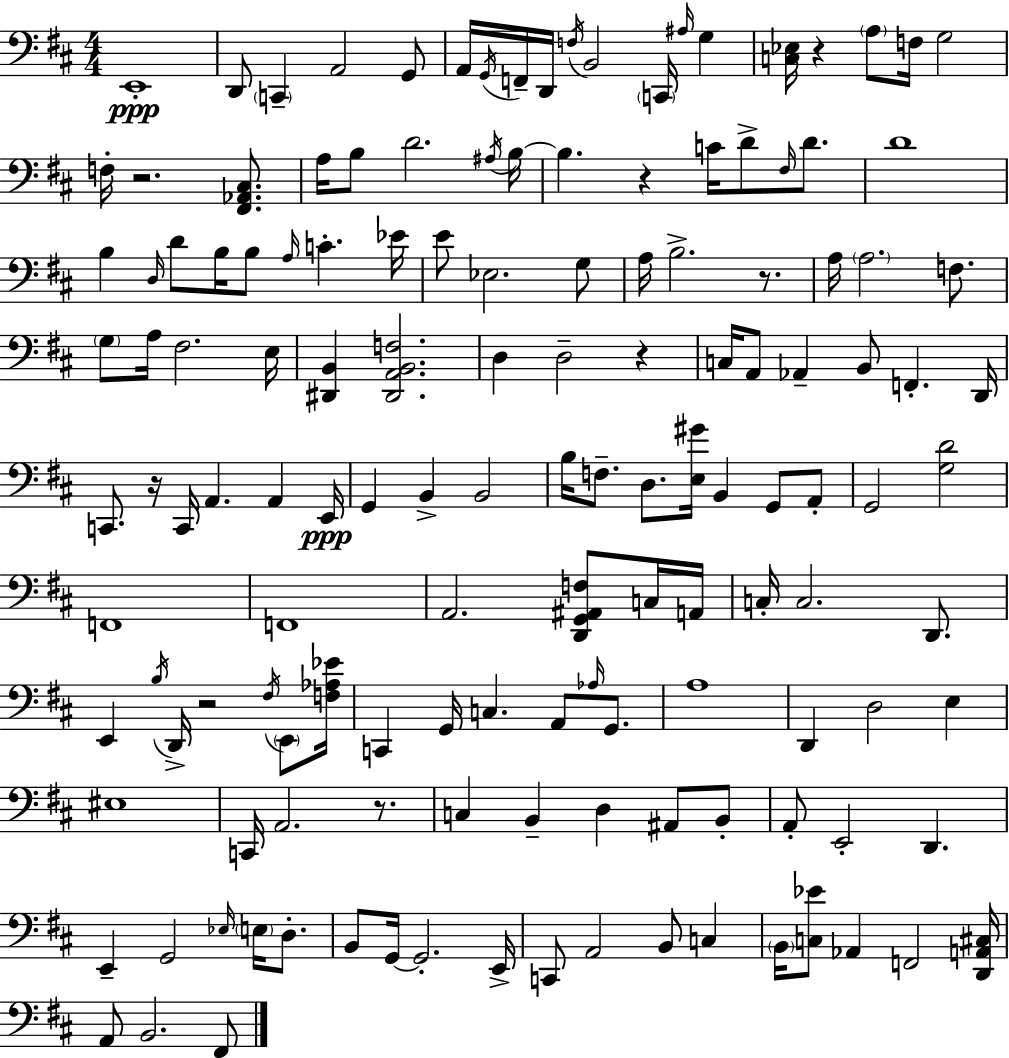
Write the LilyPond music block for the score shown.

{
  \clef bass
  \numericTimeSignature
  \time 4/4
  \key d \major
  e,1-.\ppp | d,8 \parenthesize c,4-- a,2 g,8 | a,16 \acciaccatura { g,16 } f,16-- d,16 \acciaccatura { f16 } b,2 \parenthesize c,16 \grace { ais16 } g4 | <c ees>16 r4 \parenthesize a8 f16 g2 | \break f16-. r2. <fis, aes, cis>8. | a16 b8 d'2. \acciaccatura { ais16 } b16~ | b4. r4 c'16 d'8-> \grace { fis16 } d'8. | d'1 | \break b4 \grace { d16 } d'8 b16 b8 \grace { a16 } c'4.-. ees'16 | e'8 ees2. g8 | a16 b2.-> r8. | a16 \parenthesize a2. f8. | \break \parenthesize g8 a16 fis2. e16 | <dis, b,>4 <dis, a, b, f>2. | d4 d2-- r4 | c16 a,8 aes,4-- b,8 f,4.-. d,16 | \break c,8. r16 c,16 a,4. a,4 e,16\ppp | g,4 b,4-> b,2 | b16 f8.-- d8. <e gis'>16 b,4 g,8 a,8-. | g,2 <g d'>2 | \break f,1 | f,1 | a,2. <d, g, ais, f>8 c16 a,16 | c16-. c2. d,8. | \break e,4 \acciaccatura { b16 } d,16-> r2 \acciaccatura { fis16 } \parenthesize e,8 <f aes ees'>16 | c,4 g,16 c4. a,8 \grace { aes16 } g,8. | a1 | d,4 d2 e4 | \break eis1 | c,16 a,2. r8. | c4 b,4-- d4 ais,8 b,8-. | a,8-. e,2-. d,4. | \break e,4-- g,2 \grace { ees16 } \parenthesize e16 d8.-. | b,8 g,16~ g,2.-. e,16-> | c,8 a,2 b,8 c4 | \parenthesize b,16 <c ees'>8 aes,4 f,2 <d, a, cis>16 | \break a,8 b,2. fis,8 | \bar "|."
}